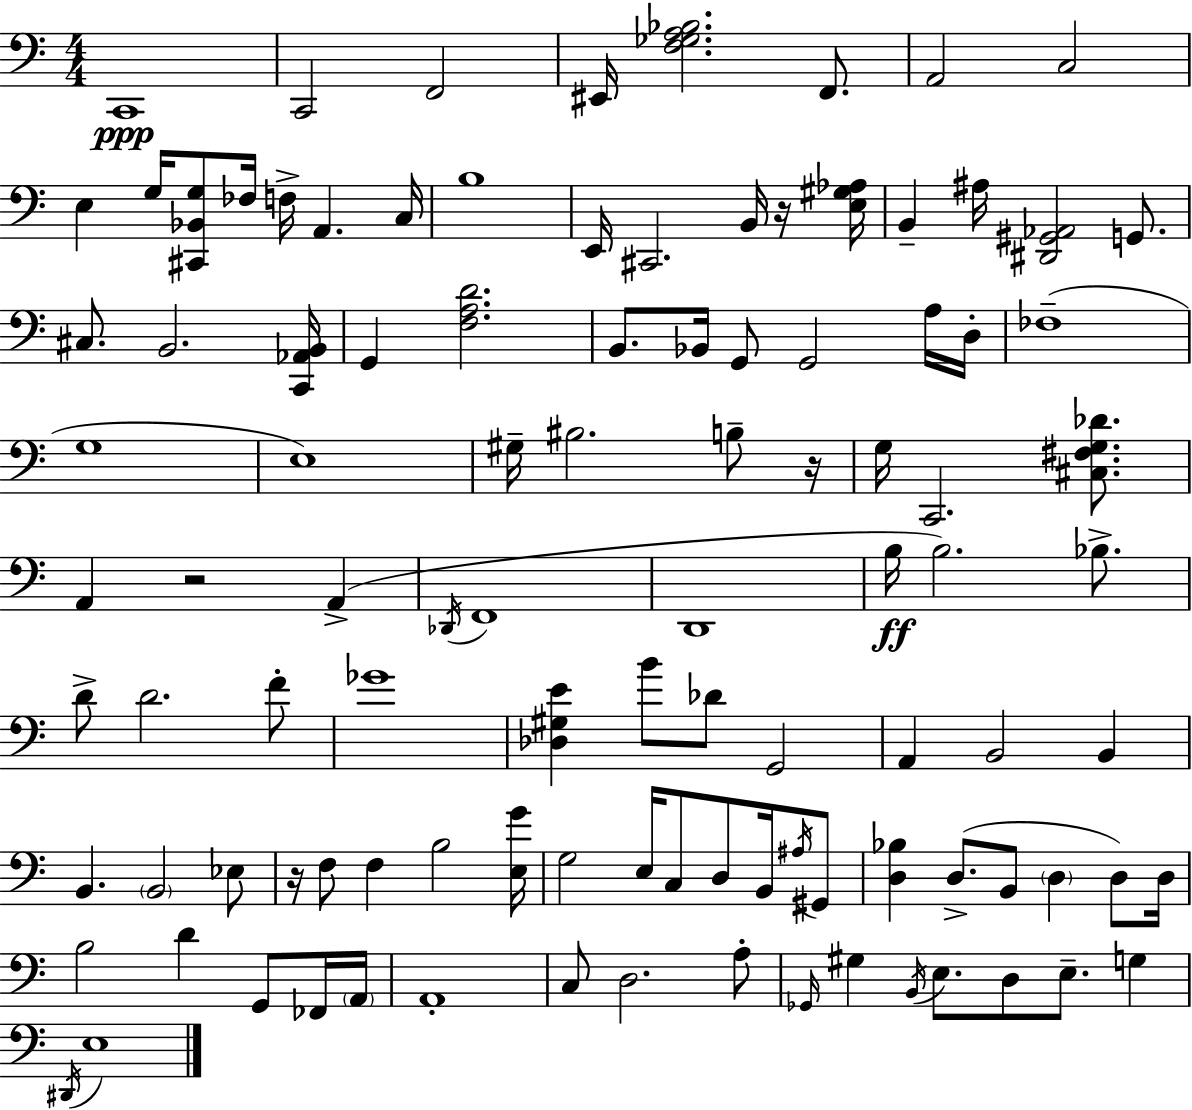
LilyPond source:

{
  \clef bass
  \numericTimeSignature
  \time 4/4
  \key c \major
  c,1\ppp | c,2 f,2 | eis,16 <f ges a bes>2. f,8. | a,2 c2 | \break e4 g16 <cis, bes, g>8 fes16 f16-> a,4. c16 | b1 | e,16 cis,2. b,16 r16 <e gis aes>16 | b,4-- ais16 <dis, gis, aes,>2 g,8. | \break cis8. b,2. <c, aes, b,>16 | g,4 <f a d'>2. | b,8. bes,16 g,8 g,2 a16 d16-. | fes1--( | \break g1 | e1) | gis16-- bis2. b8-- r16 | g16 c,2. <cis fis g des'>8. | \break a,4 r2 a,4->( | \acciaccatura { des,16 } f,1 | d,1 | b16\ff b2.) bes8.-> | \break d'8-> d'2. f'8-. | ges'1 | <des gis e'>4 b'8 des'8 g,2 | a,4 b,2 b,4 | \break b,4. \parenthesize b,2 ees8 | r16 f8 f4 b2 <e g'>16 | g2 e16 c8 d8 b,16 \acciaccatura { ais16 } gis,8 | <d bes>4 d8.->( b,8 \parenthesize d4 d8) d16 | \break b2 d'4 g,8 fes,16 \parenthesize a,16 | a,1-. | c8 d2. a8-. | \grace { ges,16 } gis4 \acciaccatura { b,16 } e8. d8 e8.-- g4 | \break \acciaccatura { dis,16 } e1 | \bar "|."
}